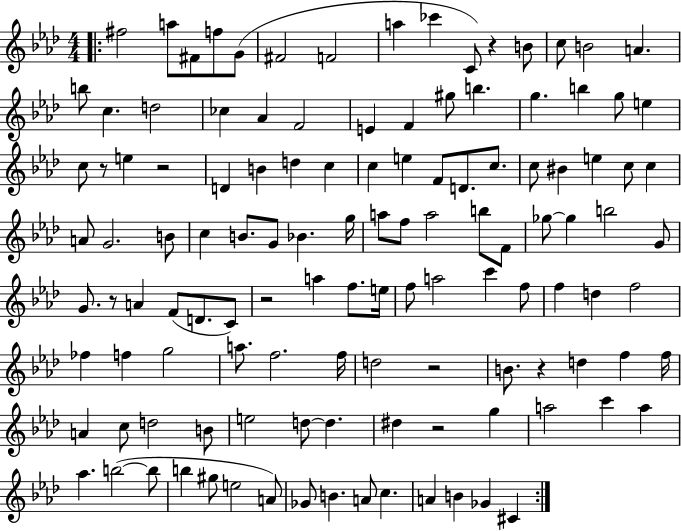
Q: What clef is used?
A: treble